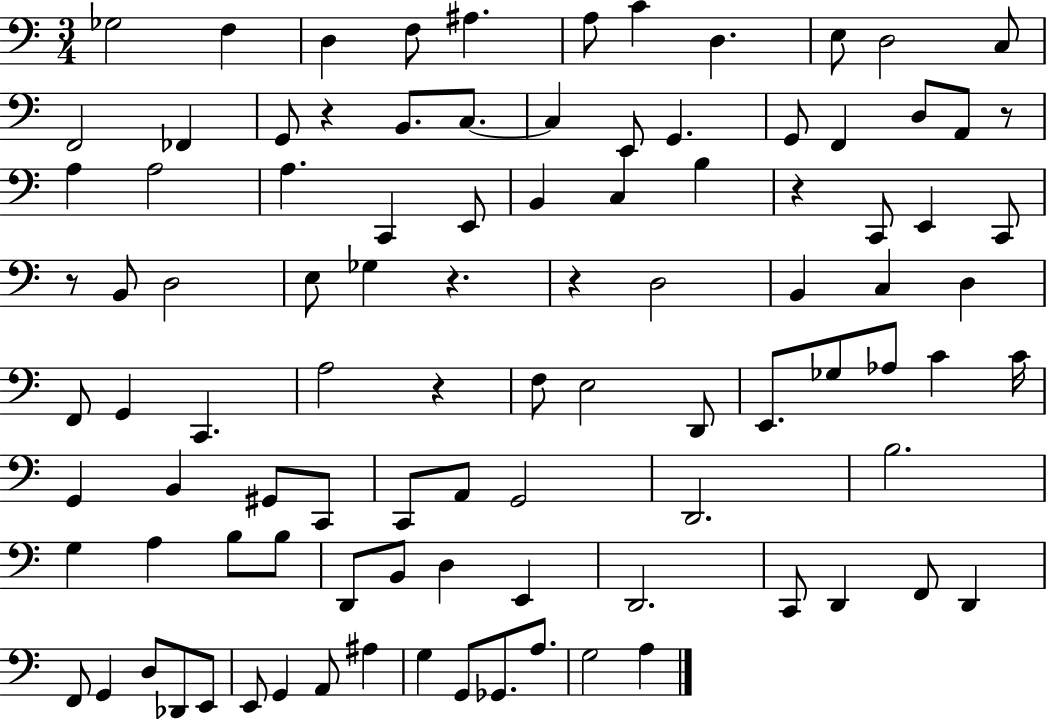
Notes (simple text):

Gb3/h F3/q D3/q F3/e A#3/q. A3/e C4/q D3/q. E3/e D3/h C3/e F2/h Fb2/q G2/e R/q B2/e. C3/e. C3/q E2/e G2/q. G2/e F2/q D3/e A2/e R/e A3/q A3/h A3/q. C2/q E2/e B2/q C3/q B3/q R/q C2/e E2/q C2/e R/e B2/e D3/h E3/e Gb3/q R/q. R/q D3/h B2/q C3/q D3/q F2/e G2/q C2/q. A3/h R/q F3/e E3/h D2/e E2/e. Gb3/e Ab3/e C4/q C4/s G2/q B2/q G#2/e C2/e C2/e A2/e G2/h D2/h. B3/h. G3/q A3/q B3/e B3/e D2/e B2/e D3/q E2/q D2/h. C2/e D2/q F2/e D2/q F2/e G2/q D3/e Db2/e E2/e E2/e G2/q A2/e A#3/q G3/q G2/e Gb2/e. A3/e. G3/h A3/q